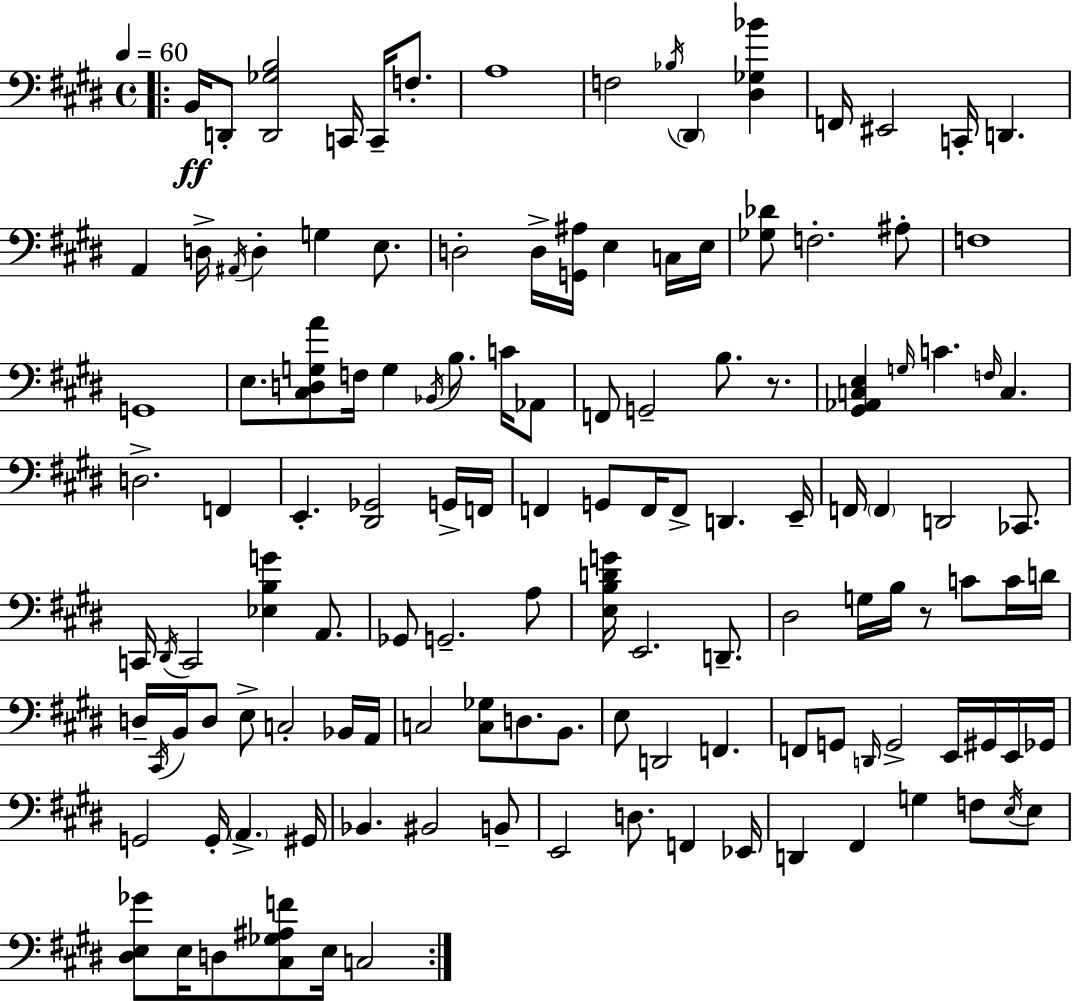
{
  \clef bass
  \time 4/4
  \defaultTimeSignature
  \key e \major
  \tempo 4 = 60
  \repeat volta 2 { \bar ".|:" b,16\ff d,8-. <d, ges b>2 c,16 c,16-- f8.-. | a1 | f2 \acciaccatura { bes16 } \parenthesize dis,4 <dis ges bes'>4 | f,16 eis,2 c,16-. d,4. | \break a,4 d16-> \acciaccatura { ais,16 } d4-. g4 e8. | d2-. d16-> <g, ais>16 e4 c16 e16 | <ges des'>8 f2.-. ais8-. | f1 | \break g,1 | e8. <cis d g a'>8 f16 g4 \acciaccatura { bes,16 } b8. c'16 aes,8 | f,8 g,2-- b8. r8. | <gis, aes, c e>4 \grace { g16 } c'4. \grace { f16 } c4. | \break d2.-> f,4 | e,4.-. <dis, ges,>2 g,16-> f,16 | f,4 g,8 f,16 f,8-> d,4. e,16-- | f,16 \parenthesize f,4 d,2 ces,8. | \break c,16 \acciaccatura { dis,16 } c,2 <ees b g'>4 a,8. | ges,8 g,2.-- a8 | <e b d' g'>16 e,2. d,8.-- | dis2 g16 b16 r8 c'8 c'16 d'16 | \break d16-- \acciaccatura { cis,16 } b,16 d8 e8-> c2-. bes,16 a,16 | c2 <c ges>8 d8. b,8. | e8 d,2 f,4. | f,8 g,8 \grace { d,16 } g,2-> e,16 gis,16 e,16 ges,16 | \break g,2 g,16-. \parenthesize a,4.-> gis,16 | bes,4. bis,2 b,8-- | e,2 d8. f,4 ees,16 | d,4 fis,4 g4 f8 \acciaccatura { e16 } e8 | \break <dis e ges'>8 e16 d8 <cis ges ais f'>8 e16 c2 | }
}